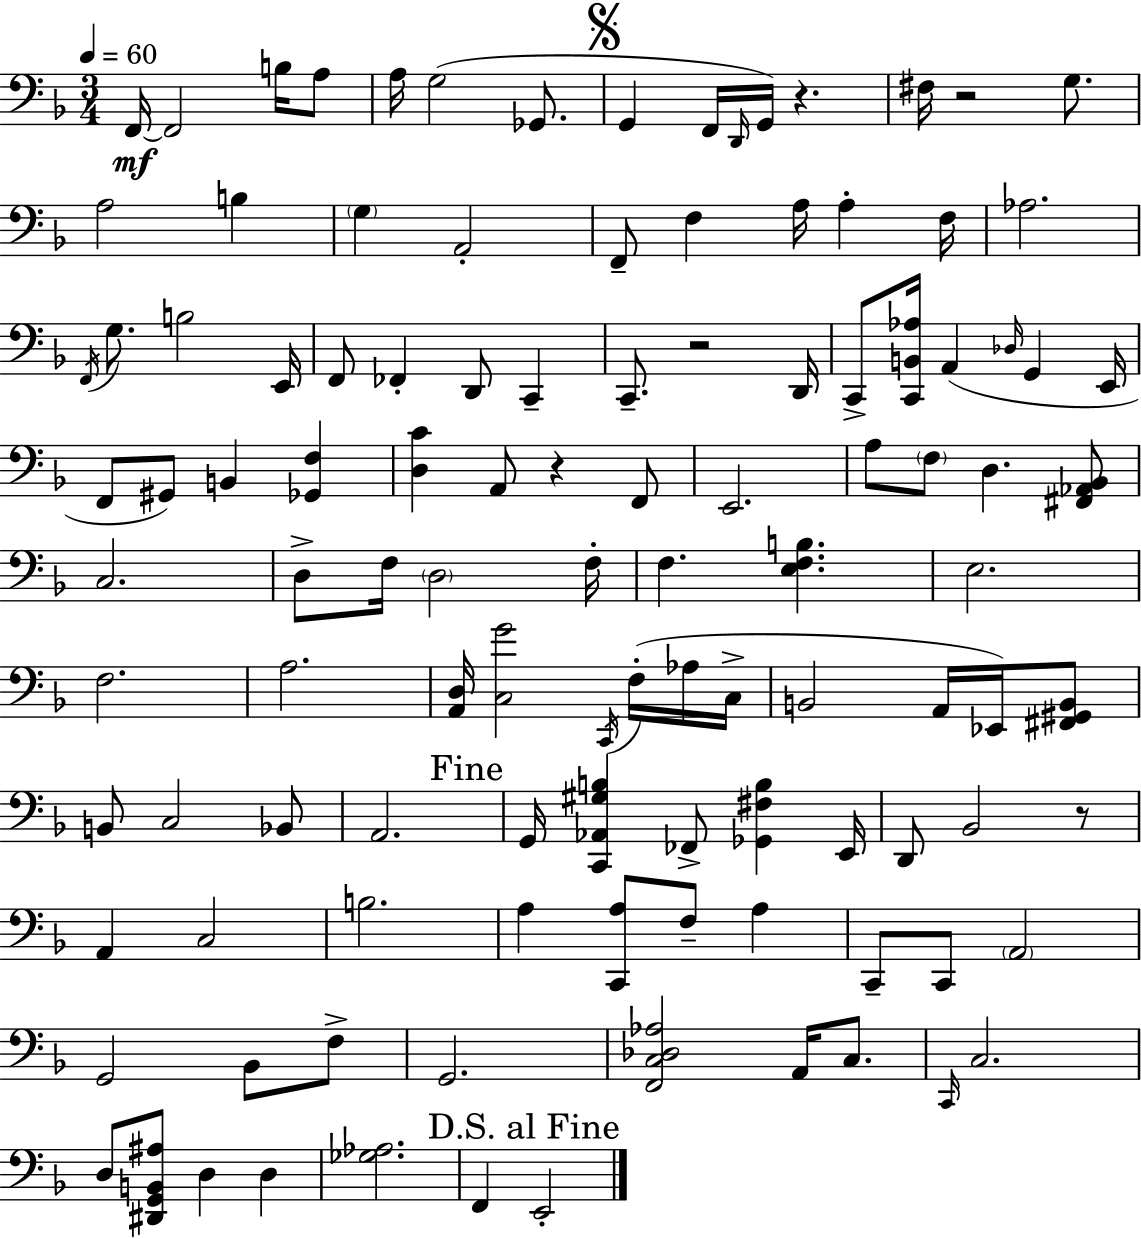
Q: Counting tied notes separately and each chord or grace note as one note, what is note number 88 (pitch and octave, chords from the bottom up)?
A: F3